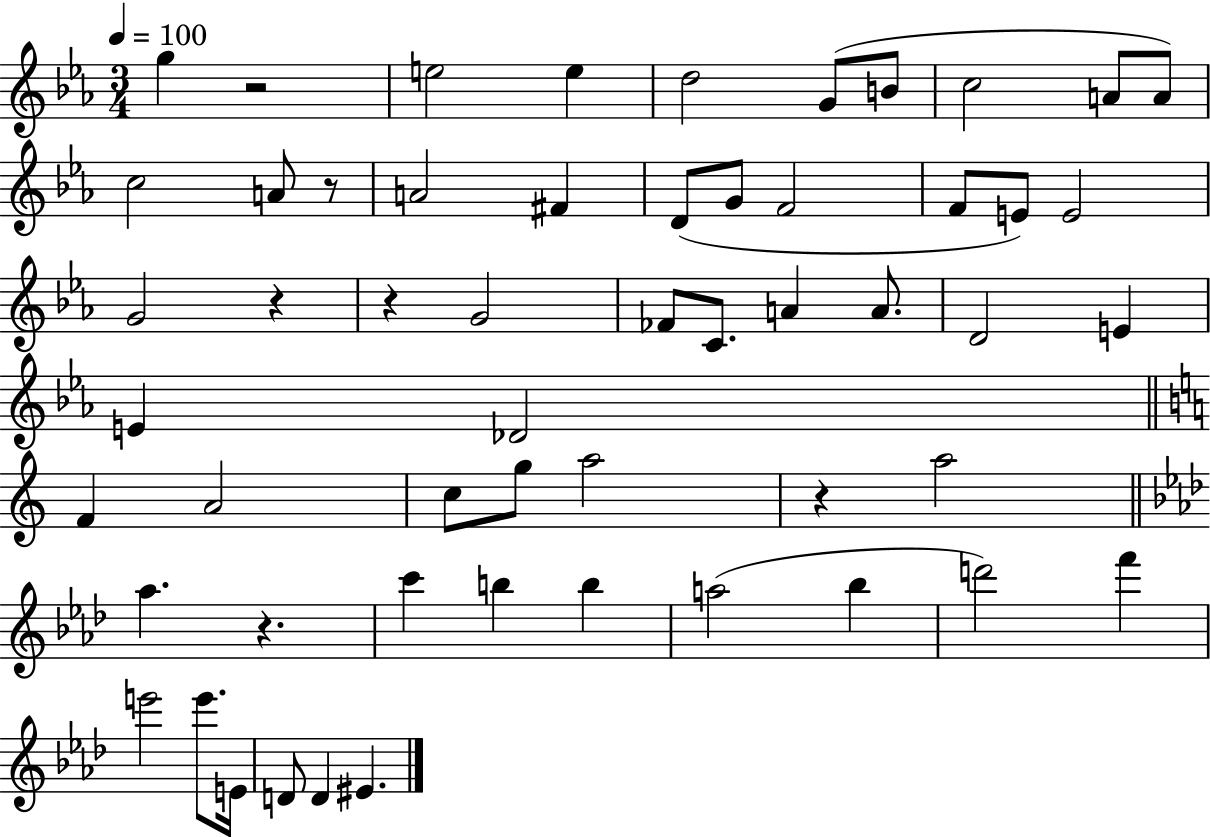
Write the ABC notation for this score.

X:1
T:
M:3/4
L:1/8
Q:1/4=100
K:Eb
g2 z4 | =e4 =e2 | d4 (G =B | c4 =A =A) |
c4 =A z | =A4 ^F2 | (D G F4 | F =E) =E4 |
G4 z2 | z2 G4 | _F C3/2 =A2 =A3/2 | D4 =E2 |
=E2 _D4 ||
K:Am
F2 A4 | c g a4 | z2 a4 ||
K:Ab
a3 z3 | c'2 =b2 =b2 | (=a4 b2 | =d'4) f'2 |
=e'4 =e'3/2 =E/2 | =D =D2 ^E3 |]